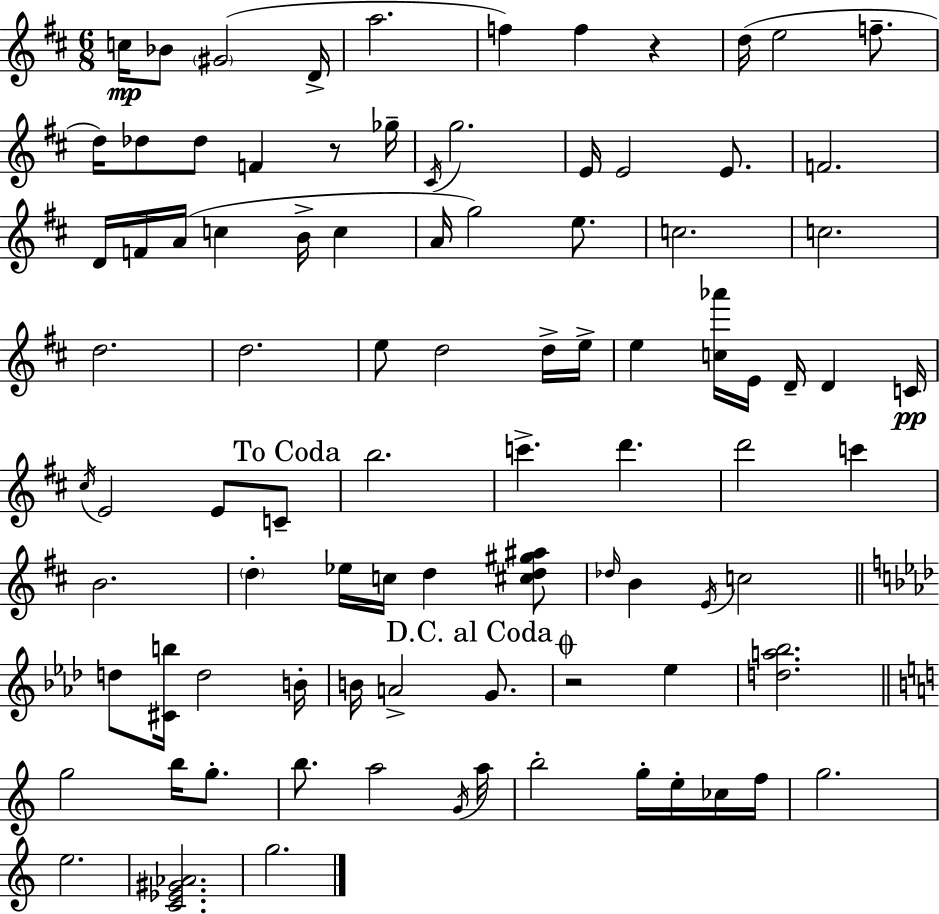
C5/s Bb4/e G#4/h D4/s A5/h. F5/q F5/q R/q D5/s E5/h F5/e. D5/s Db5/e Db5/e F4/q R/e Gb5/s {C#4/s} G5/h. E4/s E4/h E4/e. F4/h. D4/s F4/s A4/s C5/q B4/s C5/q A4/s G5/h E5/e. C5/h. C5/h. D5/h. D5/h. E5/e D5/h D5/s E5/s E5/q [C5,Ab6]/s E4/s D4/s D4/q C4/s {C#5/s} E4/h E4/e C4/e B5/h. C6/q. D6/q. D6/h C6/q B4/h. D5/q Eb5/s C5/s D5/q [C#5,D5,G#5,A#5]/e {Db5/s} B4/q {E4/s} C5/h D5/e [C#4,B5]/s D5/h B4/s B4/s A4/h G4/e. R/h Eb5/q [D5,A5,Bb5]/h. G5/h B5/s G5/e. B5/e. A5/h {G4/s} A5/s B5/h G5/s E5/s Cb5/s F5/s G5/h. E5/h. [C4,Eb4,G#4,Ab4]/h. G5/h.